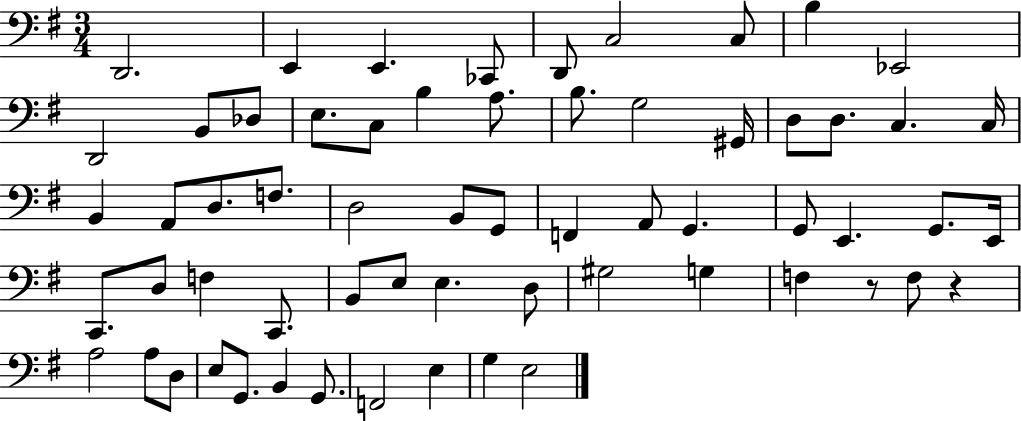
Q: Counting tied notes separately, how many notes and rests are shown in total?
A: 62